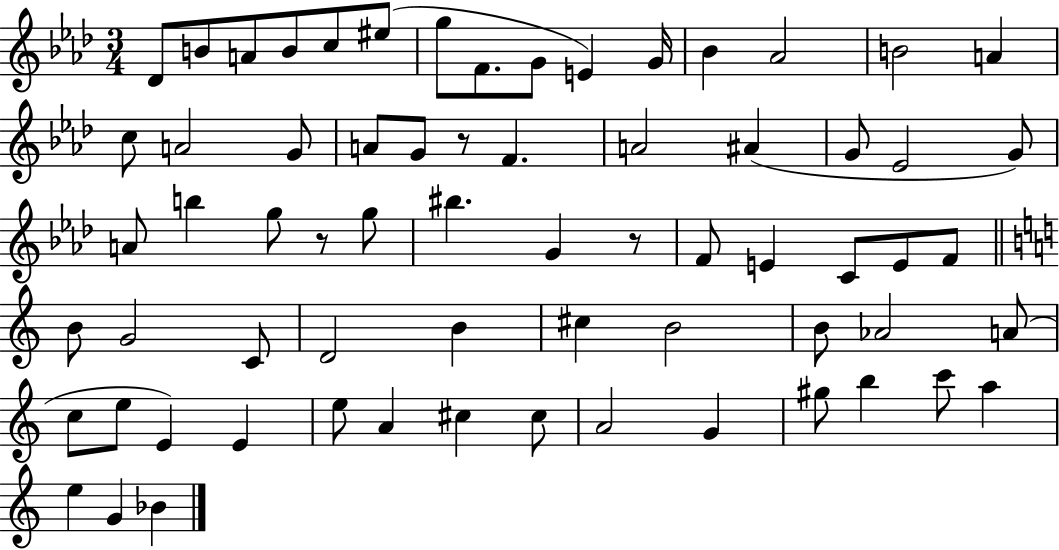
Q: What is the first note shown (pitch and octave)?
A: Db4